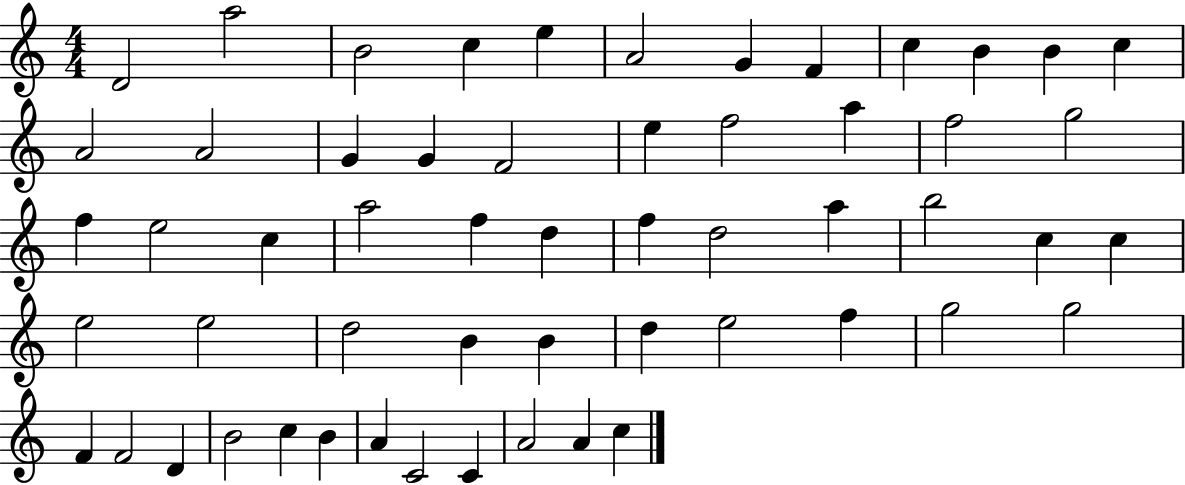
D4/h A5/h B4/h C5/q E5/q A4/h G4/q F4/q C5/q B4/q B4/q C5/q A4/h A4/h G4/q G4/q F4/h E5/q F5/h A5/q F5/h G5/h F5/q E5/h C5/q A5/h F5/q D5/q F5/q D5/h A5/q B5/h C5/q C5/q E5/h E5/h D5/h B4/q B4/q D5/q E5/h F5/q G5/h G5/h F4/q F4/h D4/q B4/h C5/q B4/q A4/q C4/h C4/q A4/h A4/q C5/q